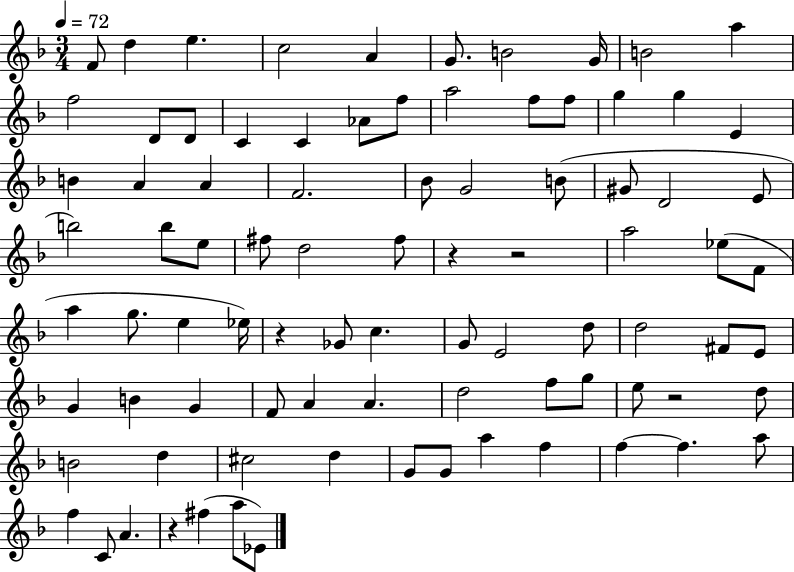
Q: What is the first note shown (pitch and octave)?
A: F4